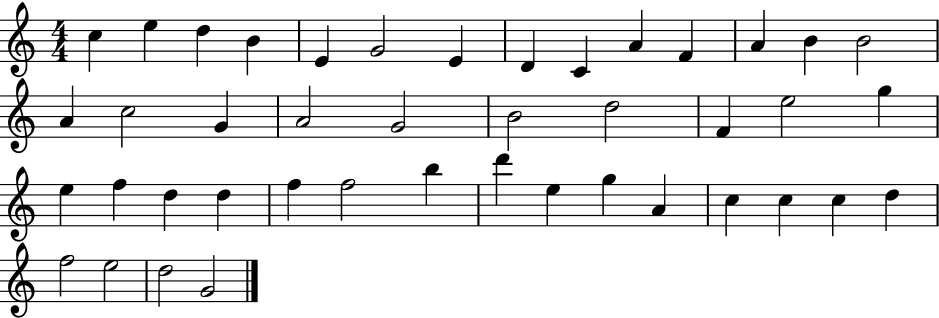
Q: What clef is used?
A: treble